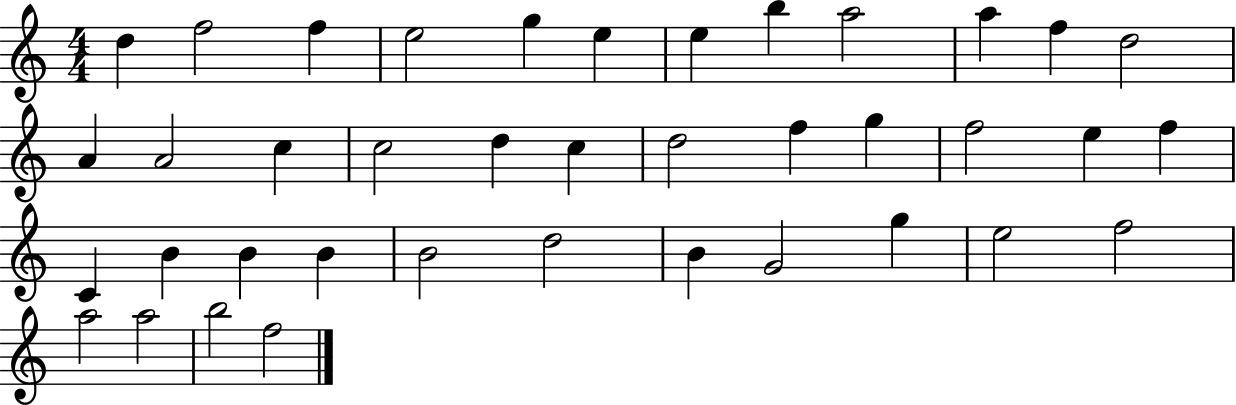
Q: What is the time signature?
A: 4/4